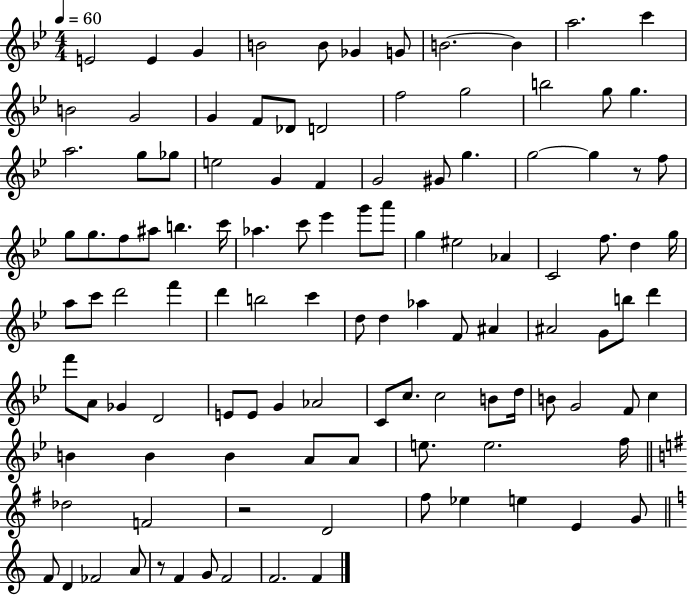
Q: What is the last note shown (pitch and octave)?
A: F4